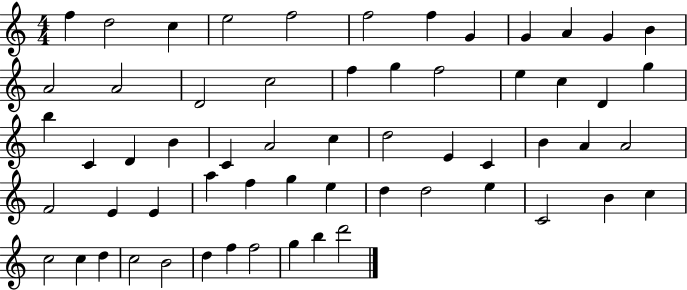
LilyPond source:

{
  \clef treble
  \numericTimeSignature
  \time 4/4
  \key c \major
  f''4 d''2 c''4 | e''2 f''2 | f''2 f''4 g'4 | g'4 a'4 g'4 b'4 | \break a'2 a'2 | d'2 c''2 | f''4 g''4 f''2 | e''4 c''4 d'4 g''4 | \break b''4 c'4 d'4 b'4 | c'4 a'2 c''4 | d''2 e'4 c'4 | b'4 a'4 a'2 | \break f'2 e'4 e'4 | a''4 f''4 g''4 e''4 | d''4 d''2 e''4 | c'2 b'4 c''4 | \break c''2 c''4 d''4 | c''2 b'2 | d''4 f''4 f''2 | g''4 b''4 d'''2 | \break \bar "|."
}